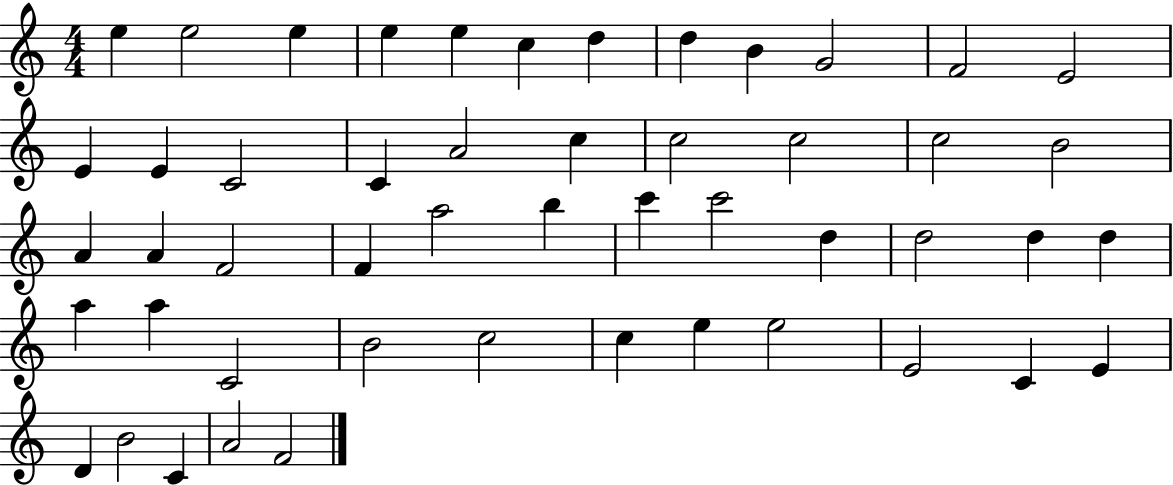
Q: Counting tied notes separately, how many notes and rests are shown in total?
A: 50